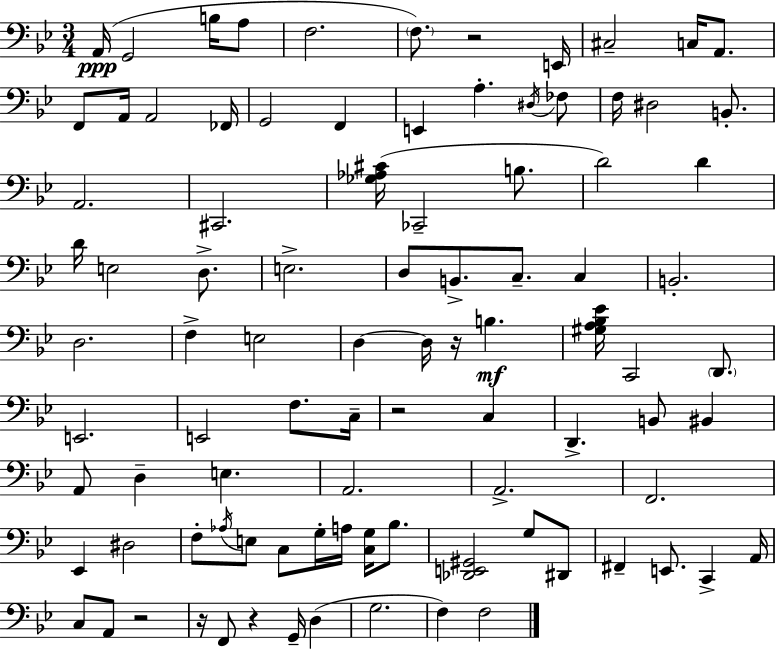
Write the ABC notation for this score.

X:1
T:
M:3/4
L:1/8
K:Gm clef=bass
(!ppp!A,,/2 G,,4 =B,/2 A, | F,6 | F,3/2) z4 =E,,/2 | !tenuto!^C,4 =C,/2 A,,3/2 |
F,, A,,/2 A,,4 _F,,/2 | G,,4 F,,2 | =E,,2 .A,3 {/^D,/2} _F, | F,/2 ^D,4 .=B,,3/2 |
A,,6 | ^C,,6 | ([_G,_A,^C]/2 !tenuto!_C,,4 =B,3/2 | D4) D2 |
D/2 =E,4 !accent!D,3/2 | !accent!=E,6 | D, !accent!=B,,3/2 !tenuto!C,3/2 C,2 | .=B,,6 |
D,6 | !accent!F,2 =E,4 | D,2- D,/2 z/2 !mf!=B,3 | [^G,A,B,E]/2 C,,4 D,,3/2 |
=E,,6 | =E,,4 F,3/2 !tenuto!C,/2 | z4 C,2 | !accent!D,,3 =B,, ^B,,2 |
A,, !tenuto!D,2 =E,3 | A,,6 | !accent!A,,6 | F,,6 |
E,,2 ^D,4 | .F, {/_A,/2} =E, C, .G,/2 =A,/2 [C,G,]/2 B,3/2 | [_D,,=E,,^G,,]4 =G, ^D,, | !tenuto!^F,,2 =E,,3/2 !accent!C,,2 A,,/2 |
C, A,, z4 | z/2 F,, z2 !tenuto!G,,/2 (D,2 | G,6 | F,2) F,4 |]